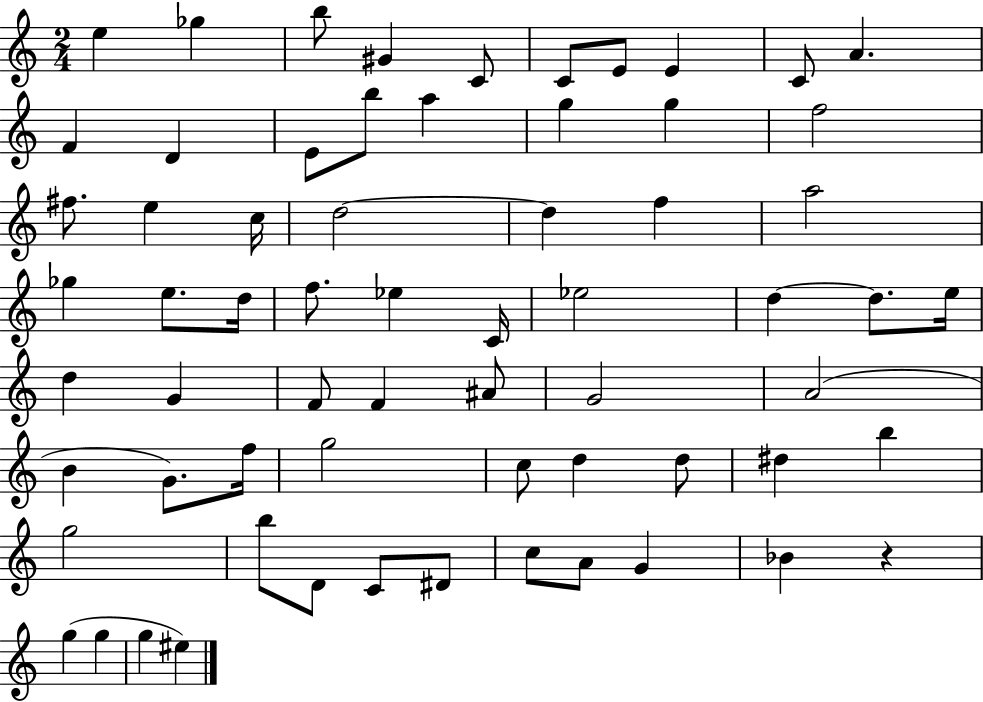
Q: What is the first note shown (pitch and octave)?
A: E5